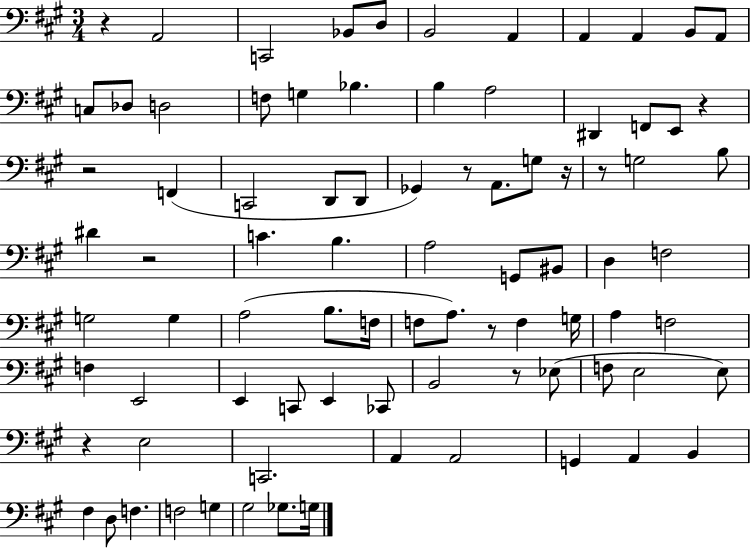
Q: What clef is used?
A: bass